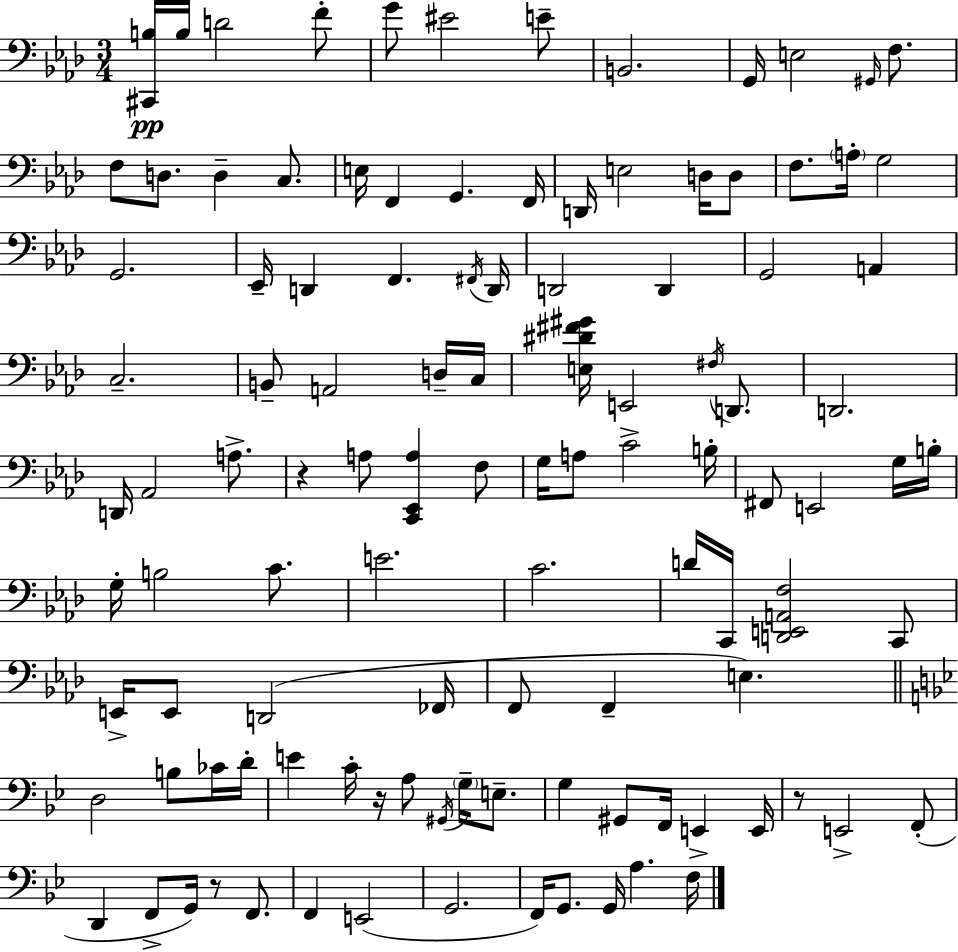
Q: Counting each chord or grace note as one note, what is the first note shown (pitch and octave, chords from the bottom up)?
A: [C#2,B3]